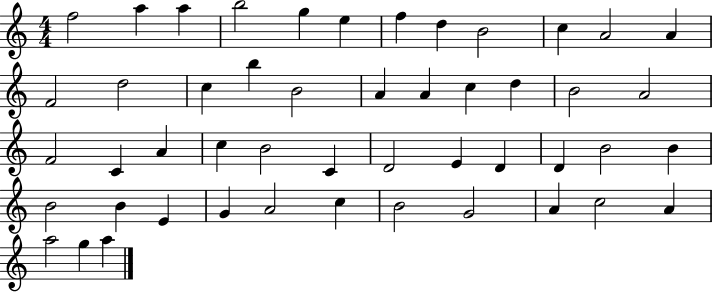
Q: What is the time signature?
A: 4/4